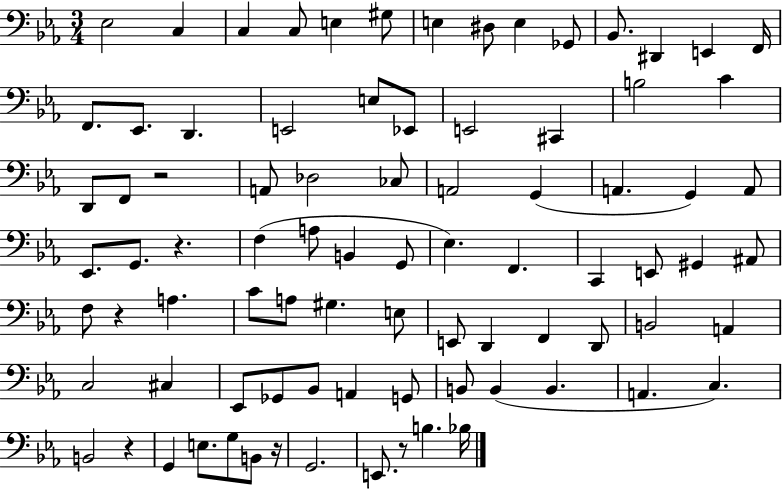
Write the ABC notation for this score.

X:1
T:
M:3/4
L:1/8
K:Eb clef=bass
E,4 C,2 | C,2 C, =E,2 ^G, | =E,2 ^D, =E,2 _G,, | B,,3/2 ^D,,2 =E,,2 F,,/2 |
F,,3/2 E,,3/2 D,,3 | =E,,4 =E, _E,, | =E,,4 ^C,,2 | =B,4 C2 |
D,, F,, z4 | =A,, _D,4 _C, | =A,,4 (G,,2 | =A,,3 G,,2) =A,, |
E,,3/2 G,,3/2 z3 | (F,2 =A, =B,,2 G,, | E,3) F,,3 | C,,2 =E,, ^G,,2 ^A,, |
F, z2 =A,3 | C =A, ^G,3 =E, | =E,, D,,2 F,,2 D,, | =B,,4 =A,,2 |
C,4 ^C,2 | E,, _G,, B,, =A,,2 =G,, | =B,, (=B,,2 =B,,3 | =A,,3 C,3) |
=B,,4 z2 | G,,2 =E,3/2 G, =B,, z/2 | G,,6 | =E,,3/2 z =B,3 _B,/2 |]